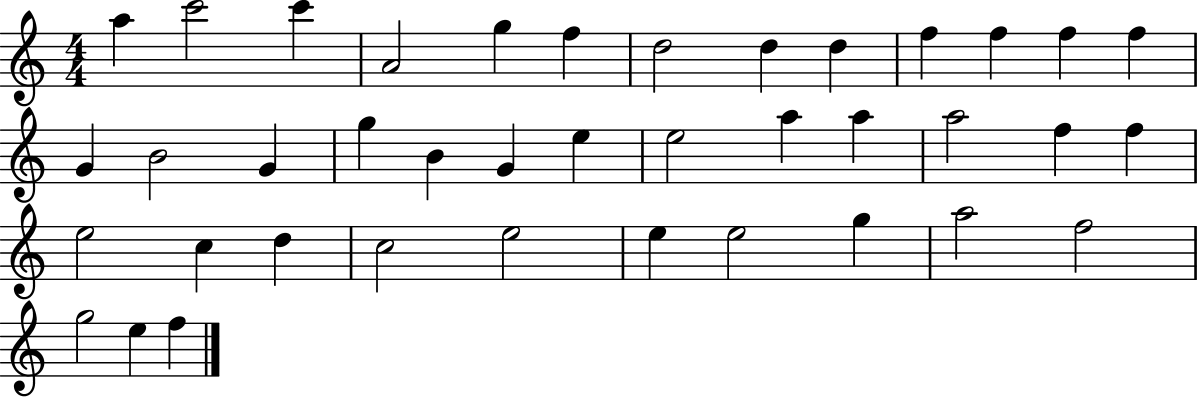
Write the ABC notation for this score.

X:1
T:
M:4/4
L:1/8
K:C
a2 c'4 c'2 | A4 g2 f2 | d4 d2 d2 | f2 f2 f2 f2 |
G2 B4 G2 | g2 B2 G2 e2 | e4 a2 a2 | a4 f2 f2 |
e4 c2 d2 | c4 e4 | e2 e4 g2 | a4 f4 |
g4 e2 f2 |]